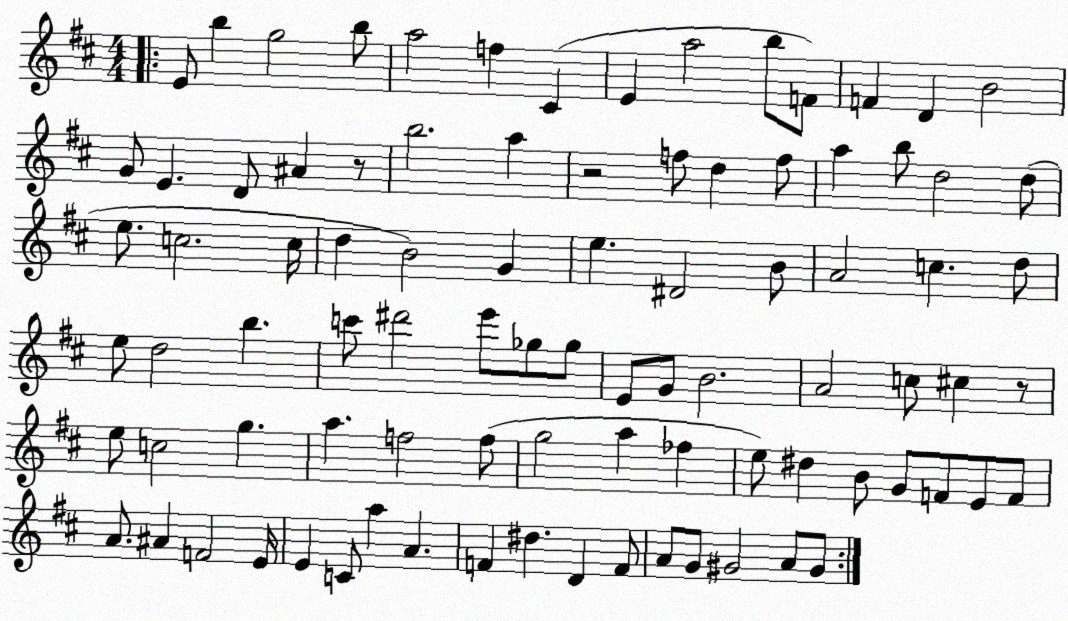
X:1
T:
M:4/4
L:1/8
K:D
|: E b2 g4 b | a4 =f2 (C2 | E2 a4 b =F) | =F2 D2 B4 |
G E3 D ^A2 z | b6 a2 | z4 =f d2 =f | a2 b d4 (d |
e3/2 =c6 =c/2 | d2 B4) G2 | e3 ^D4 B | A4 =c3 d |
e d4 b3 | =c' ^d'4 e' _g _g | E G B6 | A4 =c ^c2 z |
e =c4 g3 | a3 =f4 (=f | g4 a2 _f2 | e) ^d2 B G =F E =F |
A3/2 ^A2 =F4 E/2 | E2 =C a2 A3 | =F2 ^d3 =D2 =F | A G ^G4 A ^G :|